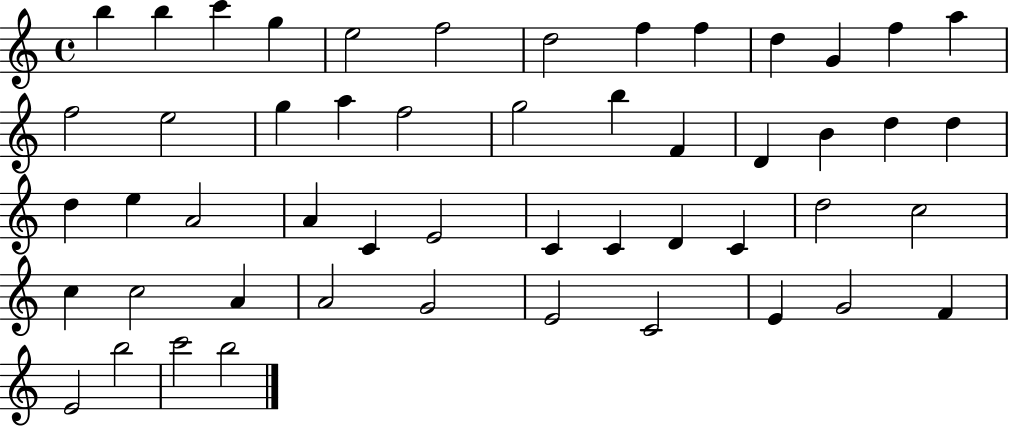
B5/q B5/q C6/q G5/q E5/h F5/h D5/h F5/q F5/q D5/q G4/q F5/q A5/q F5/h E5/h G5/q A5/q F5/h G5/h B5/q F4/q D4/q B4/q D5/q D5/q D5/q E5/q A4/h A4/q C4/q E4/h C4/q C4/q D4/q C4/q D5/h C5/h C5/q C5/h A4/q A4/h G4/h E4/h C4/h E4/q G4/h F4/q E4/h B5/h C6/h B5/h